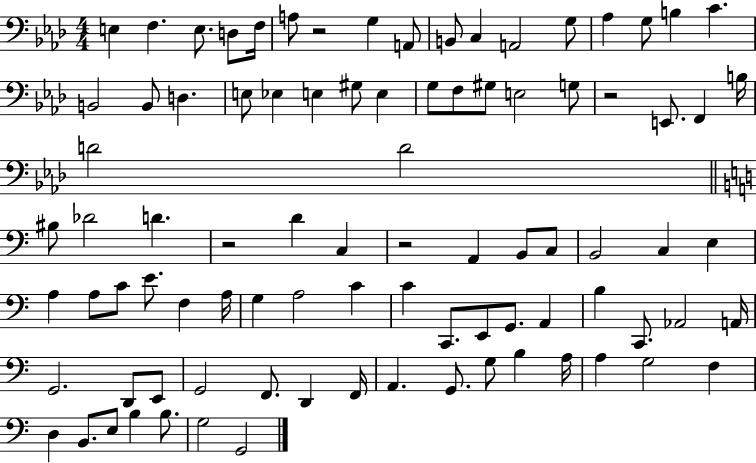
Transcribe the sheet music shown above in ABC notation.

X:1
T:
M:4/4
L:1/8
K:Ab clef=bass
=E,2 F,3 =E,3/2 =D, F,/2 | =A, z4 G,2 =A,, | =B,, C,2 =A,,4 G, | A,2 G, =B,2 C3 |
=B,,4 =B,, =D,3 | =E, _E,2 =E,2 ^G, =E,2 | G, F, ^G, =E,4 =G, | z4 =E,,3/2 F,,2 =B,/2 |
=D4 =D4 ||
K:Am clef=bass
^B, _D4 =D3 | z4 D2 C,2 | z4 A,,2 B,, C, | B,,4 C,2 E,2 |
A,2 A, C E3/2 F,2 A,/2 | G,2 A,4 C2 | C2 C,,3/2 E,, G,,3/2 A,,2 | B,2 C,,3/2 _A,,4 =A,,/2 |
G,,6 D,, E,, | G,,4 F,,3/2 D,,2 F,,/2 | A,,3 G,,3/2 G, B,2 A,/2 | A,2 G,4 F,2 |
D,2 B,,3/2 E, B,2 B,3/2 | G,4 G,,4 |]